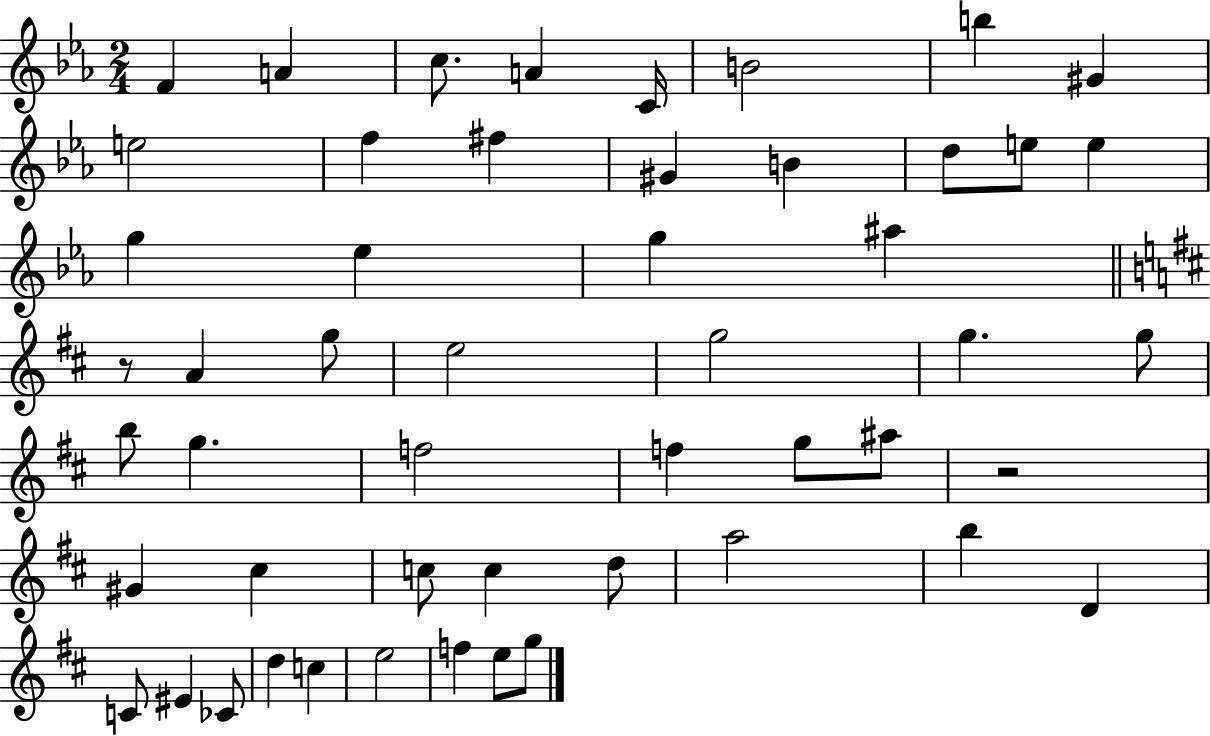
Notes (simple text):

F4/q A4/q C5/e. A4/q C4/s B4/h B5/q G#4/q E5/h F5/q F#5/q G#4/q B4/q D5/e E5/e E5/q G5/q Eb5/q G5/q A#5/q R/e A4/q G5/e E5/h G5/h G5/q. G5/e B5/e G5/q. F5/h F5/q G5/e A#5/e R/h G#4/q C#5/q C5/e C5/q D5/e A5/h B5/q D4/q C4/e E#4/q Cb4/e D5/q C5/q E5/h F5/q E5/e G5/e